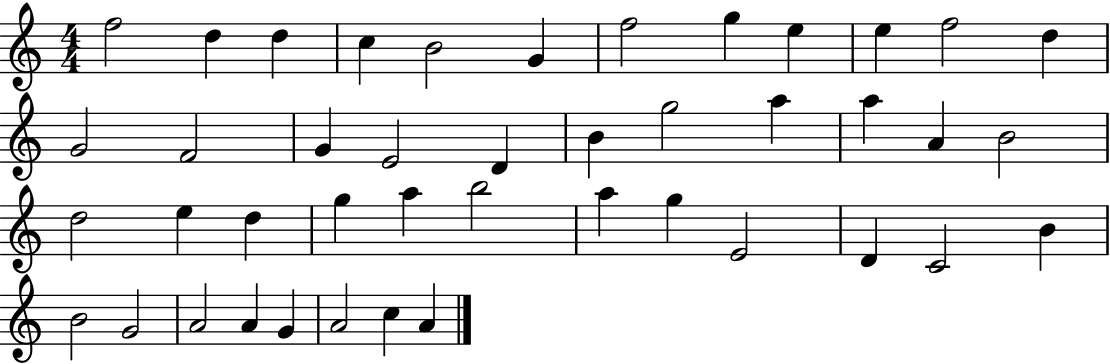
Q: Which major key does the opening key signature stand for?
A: C major